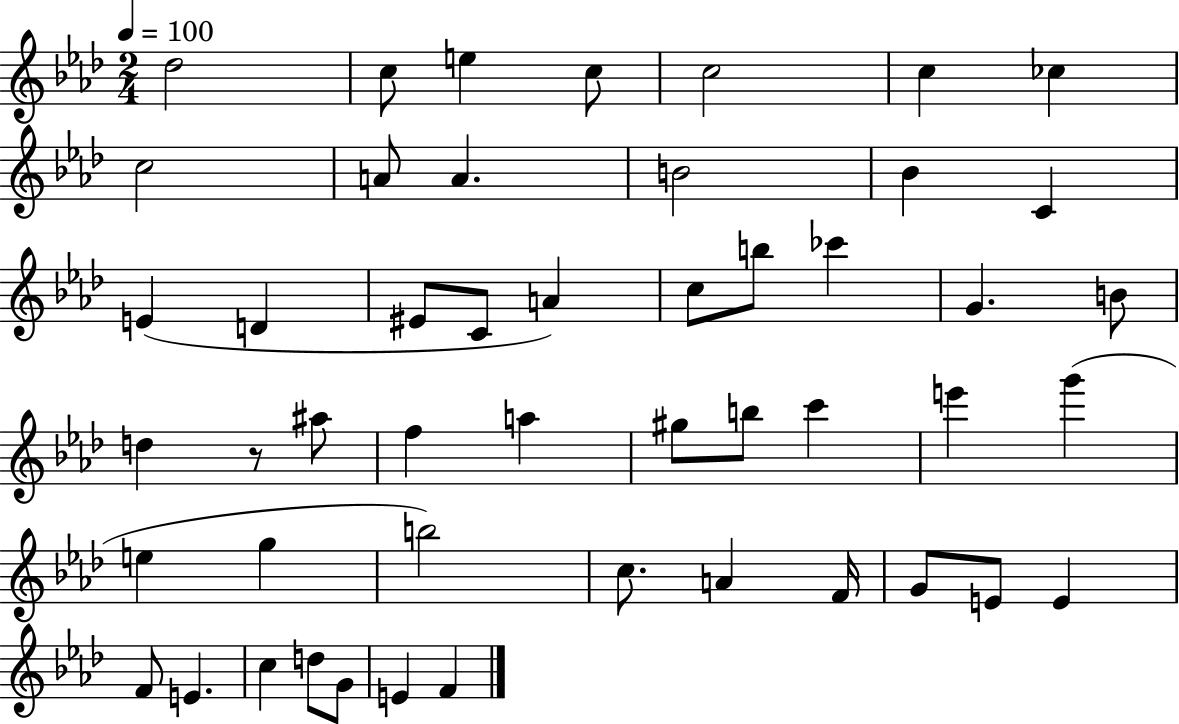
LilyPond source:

{
  \clef treble
  \numericTimeSignature
  \time 2/4
  \key aes \major
  \tempo 4 = 100
  des''2 | c''8 e''4 c''8 | c''2 | c''4 ces''4 | \break c''2 | a'8 a'4. | b'2 | bes'4 c'4 | \break e'4( d'4 | eis'8 c'8 a'4) | c''8 b''8 ces'''4 | g'4. b'8 | \break d''4 r8 ais''8 | f''4 a''4 | gis''8 b''8 c'''4 | e'''4 g'''4( | \break e''4 g''4 | b''2) | c''8. a'4 f'16 | g'8 e'8 e'4 | \break f'8 e'4. | c''4 d''8 g'8 | e'4 f'4 | \bar "|."
}